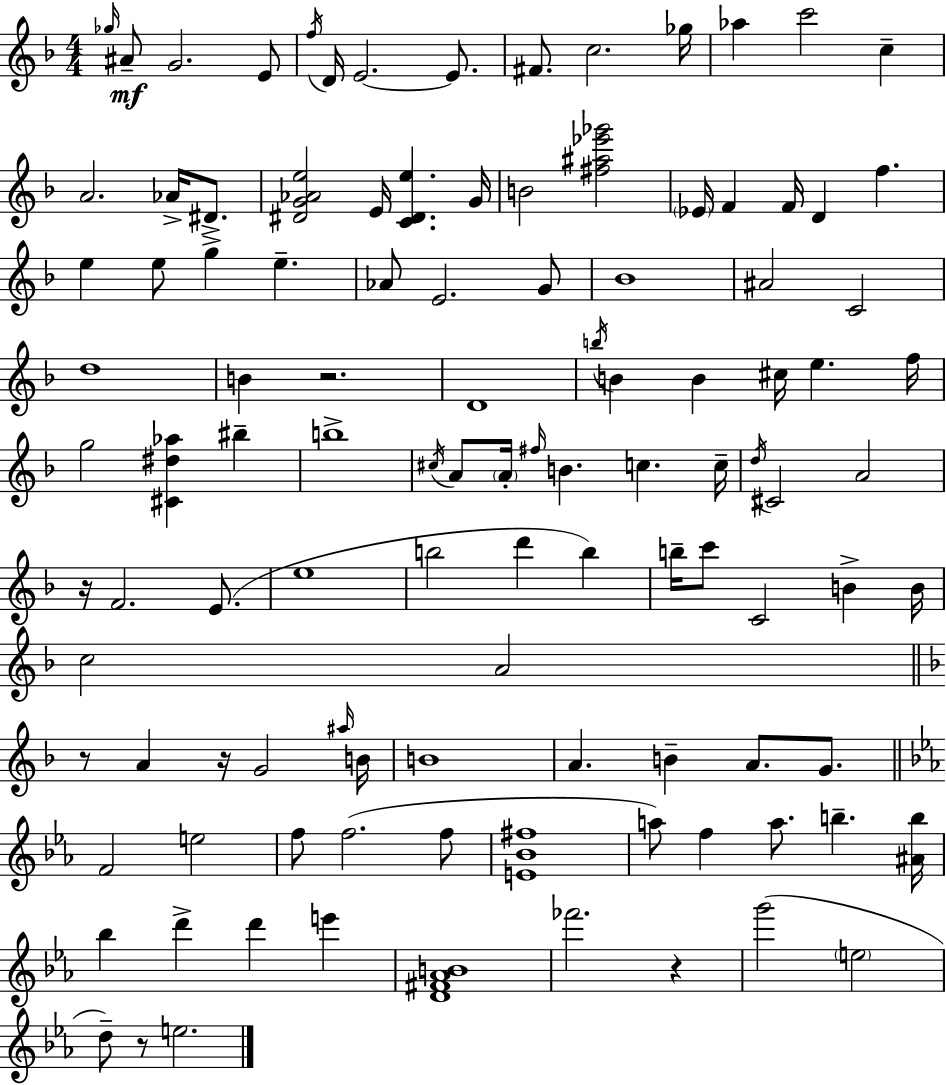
{
  \clef treble
  \numericTimeSignature
  \time 4/4
  \key f \major
  \grace { ges''16 }\mf ais'8-- g'2. e'8 | \acciaccatura { f''16 } d'16 e'2.~ e'8. | fis'8. c''2. ges''16 | aes''4 c'''2 c''4-- | \break a'2. aes'16-> dis'8.-> | <dis' g' aes' e''>2 e'16 <c' dis' e''>4. g'16 | b'2 <fis'' ais'' ees''' ges'''>2 | \parenthesize ees'16 f'4 f'16 d'4 f''4. | \break e''4 e''8 g''4-> e''4.-- | aes'8 e'2. g'8 | bes'1 | ais'2 c'2 | \break d''1 | b'4 r2. | d'1 | \acciaccatura { b''16 } b'4 b'4 cis''16 e''4. f''16 | \break g''2 <cis' dis'' aes''>4 bis''4-- | b''1-> | \acciaccatura { cis''16 } a'8 \parenthesize a'16-. \grace { fis''16 } b'4. c''4. c''16-- | \acciaccatura { d''16 } cis'2 a'2 | \break r16 f'2. e'8.( | e''1 | b''2 d'''4 b''4) | b''16-- c'''8 c'2 b'4-> b'16 | \break c''2 a'2 | \bar "||" \break \key d \minor r8 a'4 r16 g'2 \grace { ais''16 } b'16 | b'1 | a'4. b'4-- a'8. g'8. | \bar "||" \break \key ees \major f'2 e''2 | f''8 f''2.( f''8 | <e' bes' fis''>1 | a''8) f''4 a''8. b''4.-- <ais' b''>16 | \break bes''4 d'''4-> d'''4 e'''4 | <d' fis' aes' b'>1 | fes'''2. r4 | g'''2( \parenthesize e''2 | \break d''8--) r8 e''2. | \bar "|."
}